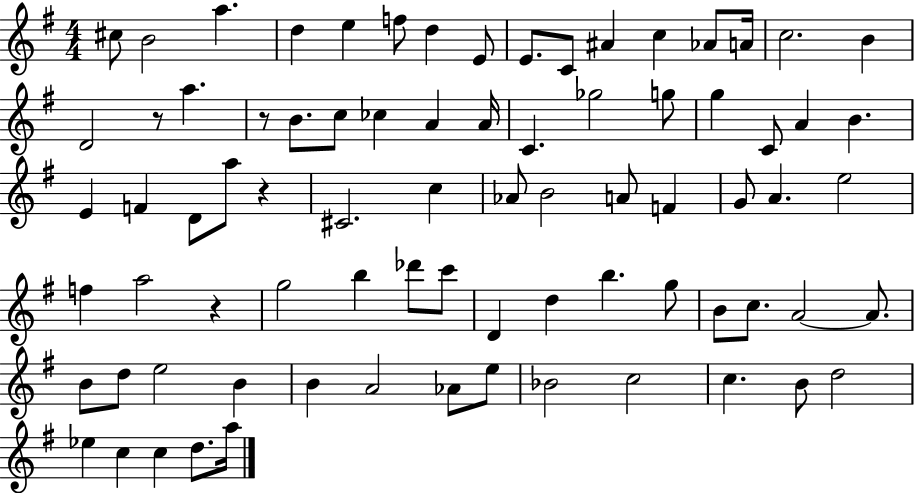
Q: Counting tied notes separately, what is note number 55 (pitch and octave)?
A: C5